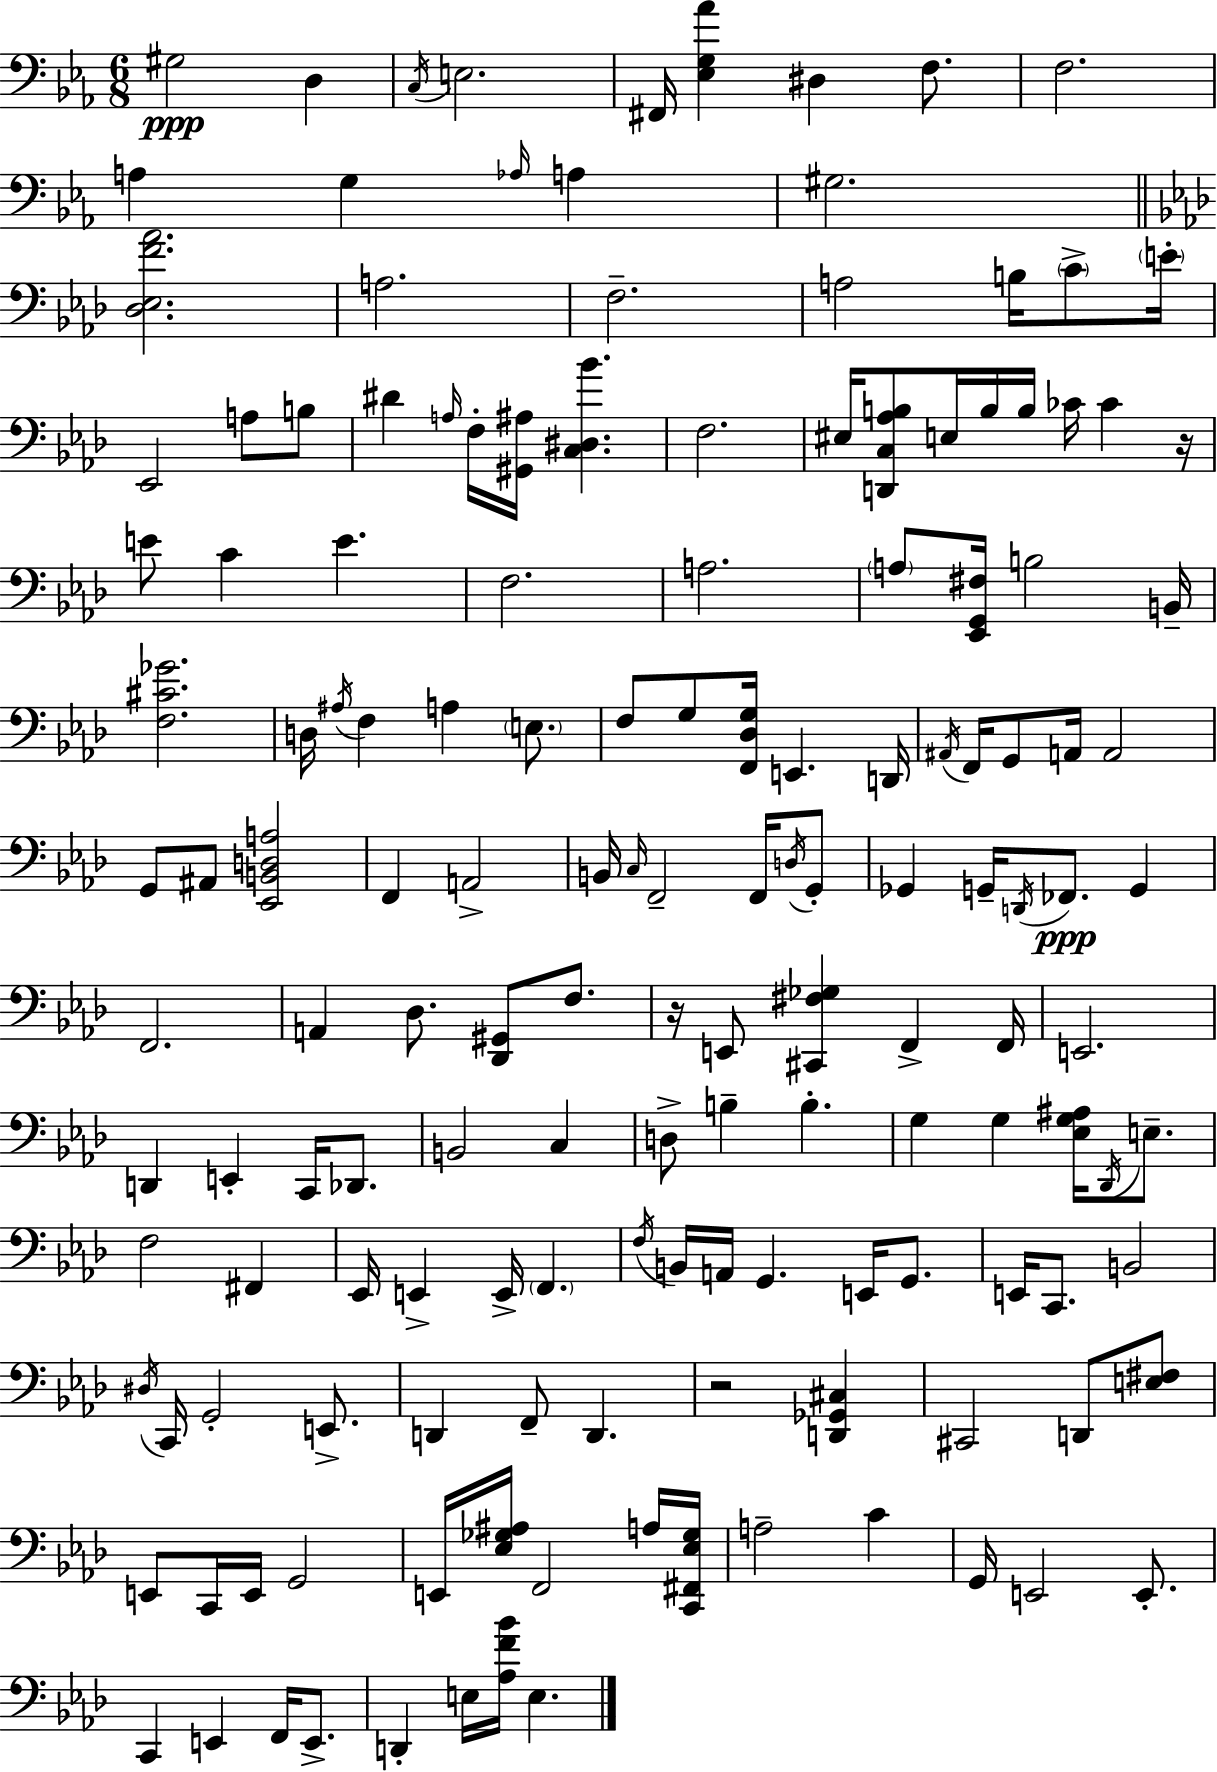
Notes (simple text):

G#3/h D3/q {C3/s} E3/h. F#2/s [Eb3,G3,Ab4]/q D#3/q F3/e. F3/h. A3/q G3/q {Ab3/s} A3/q G#3/h. [Db3,Eb3,F4,Ab4]/h. A3/h. F3/h. A3/h B3/s C4/e E4/s Eb2/h A3/e B3/e D#4/q {A3/s} F3/s [G#2,A#3]/s [C3,D#3,Bb4]/q. F3/h. E#3/s [D2,C3,Ab3,B3]/e E3/s B3/s B3/s Cb4/s Cb4/q R/s E4/e C4/q E4/q. F3/h. A3/h. A3/e [Eb2,G2,F#3]/s B3/h B2/s [F3,C#4,Gb4]/h. D3/s {A#3/s} F3/q A3/q E3/e. F3/e G3/e [F2,Db3,G3]/s E2/q. D2/s {A#2/s} F2/s G2/e A2/s A2/h G2/e A#2/e [Eb2,B2,D3,A3]/h F2/q A2/h B2/s {C3/s} F2/h F2/s {D3/s} G2/e Gb2/q G2/s {D2/s} Fb2/e. G2/q F2/h. A2/q Db3/e. [Db2,G#2]/e F3/e. R/s E2/e [C#2,F#3,Gb3]/q F2/q F2/s E2/h. D2/q E2/q C2/s Db2/e. B2/h C3/q D3/e B3/q B3/q. G3/q G3/q [Eb3,G3,A#3]/s {Db2/s} E3/e. F3/h F#2/q Eb2/s E2/q E2/s F2/q. {F3/s} B2/s A2/s G2/q. E2/s G2/e. E2/s C2/e. B2/h {D#3/s} C2/s G2/h E2/e. D2/q F2/e D2/q. R/h [D2,Gb2,C#3]/q C#2/h D2/e [E3,F#3]/e E2/e C2/s E2/s G2/h E2/s [Eb3,Gb3,A#3]/s F2/h A3/s [C2,F#2,Eb3,Gb3]/s A3/h C4/q G2/s E2/h E2/e. C2/q E2/q F2/s E2/e. D2/q E3/s [Ab3,F4,Bb4]/s E3/q.